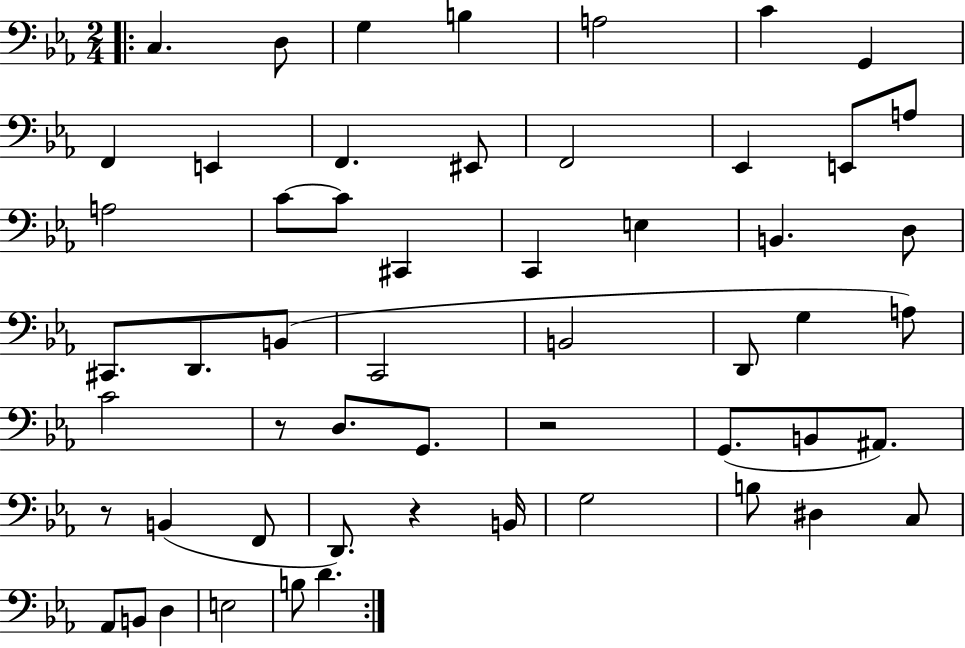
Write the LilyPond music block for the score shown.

{
  \clef bass
  \numericTimeSignature
  \time 2/4
  \key ees \major
  \repeat volta 2 { \bar ".|:" c4. d8 | g4 b4 | a2 | c'4 g,4 | \break f,4 e,4 | f,4. eis,8 | f,2 | ees,4 e,8 a8 | \break a2 | c'8~ c'8 cis,4 | c,4 e4 | b,4. d8 | \break cis,8. d,8. b,8( | c,2 | b,2 | d,8 g4 a8) | \break c'2 | r8 d8. g,8. | r2 | g,8.( b,8 ais,8.) | \break r8 b,4( f,8 | d,8.) r4 b,16 | g2 | b8 dis4 c8 | \break aes,8 b,8 d4 | e2 | b8 d'4. | }
}